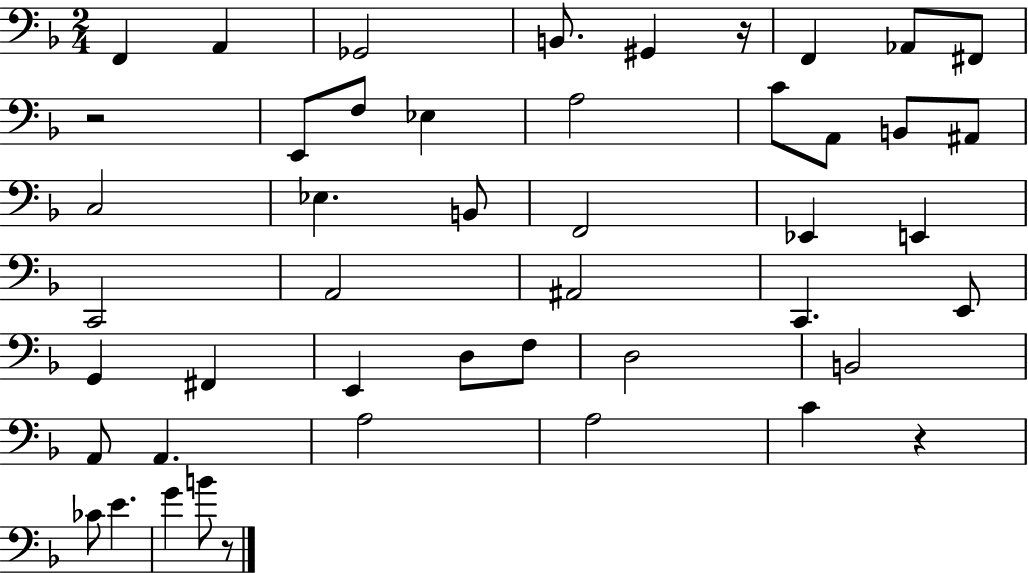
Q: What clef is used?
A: bass